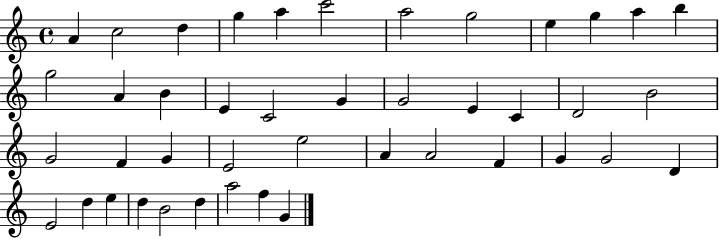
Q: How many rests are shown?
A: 0